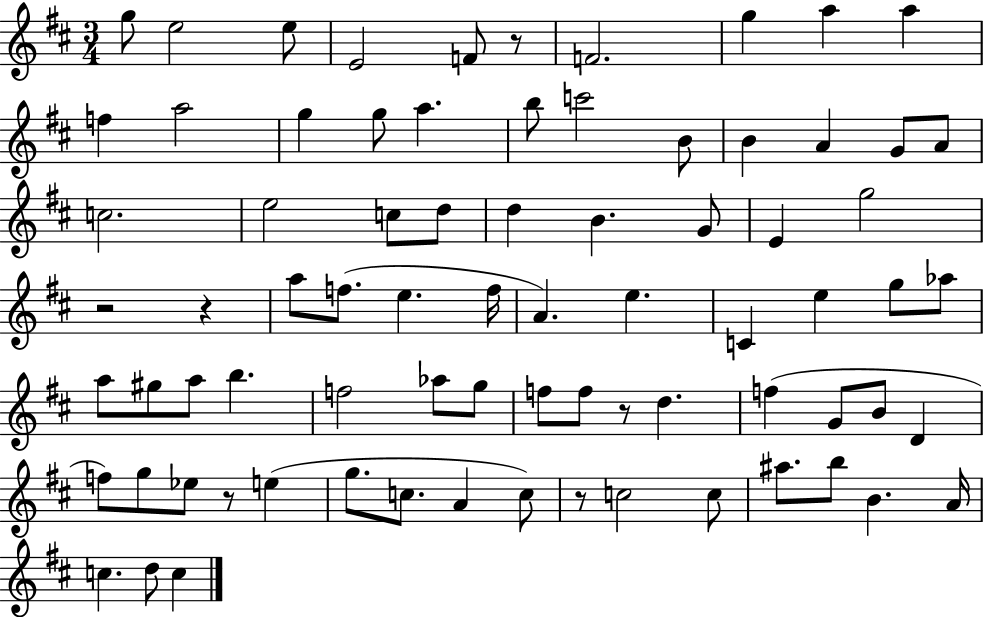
{
  \clef treble
  \numericTimeSignature
  \time 3/4
  \key d \major
  g''8 e''2 e''8 | e'2 f'8 r8 | f'2. | g''4 a''4 a''4 | \break f''4 a''2 | g''4 g''8 a''4. | b''8 c'''2 b'8 | b'4 a'4 g'8 a'8 | \break c''2. | e''2 c''8 d''8 | d''4 b'4. g'8 | e'4 g''2 | \break r2 r4 | a''8 f''8.( e''4. f''16 | a'4.) e''4. | c'4 e''4 g''8 aes''8 | \break a''8 gis''8 a''8 b''4. | f''2 aes''8 g''8 | f''8 f''8 r8 d''4. | f''4( g'8 b'8 d'4 | \break f''8) g''8 ees''8 r8 e''4( | g''8. c''8. a'4 c''8) | r8 c''2 c''8 | ais''8. b''8 b'4. a'16 | \break c''4. d''8 c''4 | \bar "|."
}